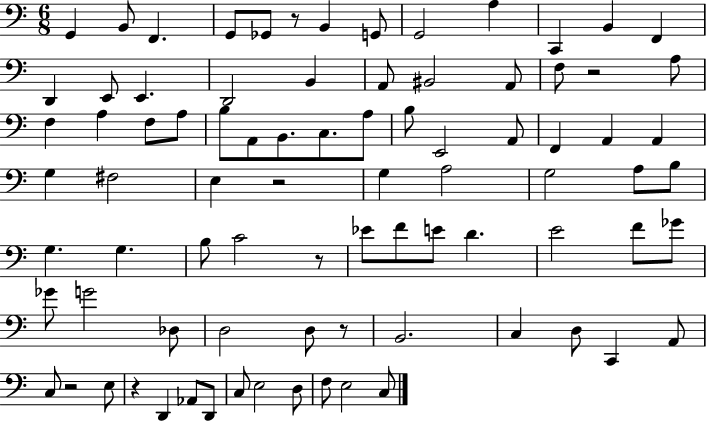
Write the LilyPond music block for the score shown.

{
  \clef bass
  \numericTimeSignature
  \time 6/8
  \key c \major
  g,4 b,8 f,4. | g,8 ges,8 r8 b,4 g,8 | g,2 a4 | c,4 b,4 f,4 | \break d,4 e,8 e,4. | d,2 b,4 | a,8 bis,2 a,8 | f8 r2 a8 | \break f4 a4 f8 a8 | b8 a,8 b,8. c8. a8 | b8 e,2 a,8 | f,4 a,4 a,4 | \break g4 fis2 | e4 r2 | g4 a2 | g2 a8 b8 | \break g4. g4. | b8 c'2 r8 | ees'8 f'8 e'8 d'4. | e'2 f'8 ges'8 | \break ges'8 g'2 des8 | d2 d8 r8 | b,2. | c4 d8 c,4 a,8 | \break c8 r2 e8 | r4 d,4 aes,8 d,8 | c8 e2 d8 | f8 e2 c8 | \break \bar "|."
}